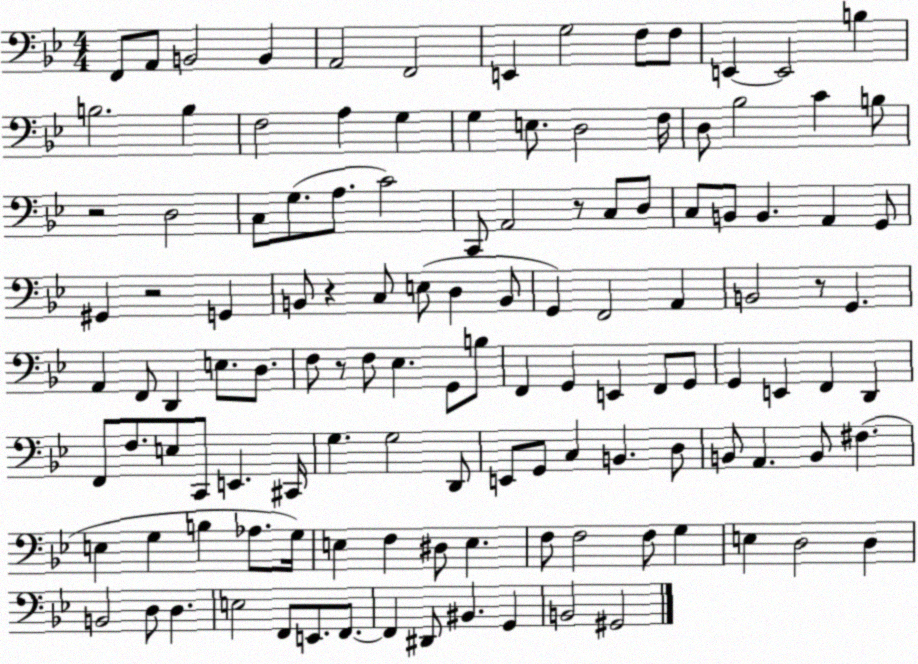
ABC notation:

X:1
T:
M:4/4
L:1/8
K:Bb clef=bass
F,, A,, =B,,4 =B,,2 | A,,4 F,,4 | =E,,2 G,4 F, F, | =E,,2- =E,,4 =B,2 |
=B,6 =B,2 | F,4 A,2 G,2 | G,2 =E,3/2 D,4 F,/2 | D, B,4 C2 =B, |
z4 D,4 | C, (G,3/2 A,3/2 C4) | C,, A,,4 z C, D, | C, =B,, =B,,3 A,,2 G,, |
^G,,2 z4 =G,,2 | =B,, z2 C, (=E, D,2 =B,, | G,,2) F,,4 A,,2 | =B,,4 z G,,3 |
A,,2 F,, D,,2 =E,3/2 D,3/2 | F, z F, E,3 G,, =B, | F,,2 G,,2 =E,,2 F,, G,, | G,,2 =E,,2 F,,2 D,,2 |
F,, F,3/2 =E, C,, =E,,3 ^C,,/2 | G,3 G,4 D,, | =E,, G,, C,2 =B,,3 D, | =B,, A,,3 =B,, (^F,3 |
=E,2 G,2 =B,2 _A,3/2 G,/2) | =E,2 F,2 ^D, =E,3 | F, F,4 F, G,2 | =E,2 D,4 D,2 |
=B,,4 D, D,3 | =E,4 F,, =E,,3/2 F,,3/2- | F,,2 ^D,, ^B,,3 G,,2 | =B,,4 ^G,,4 |]